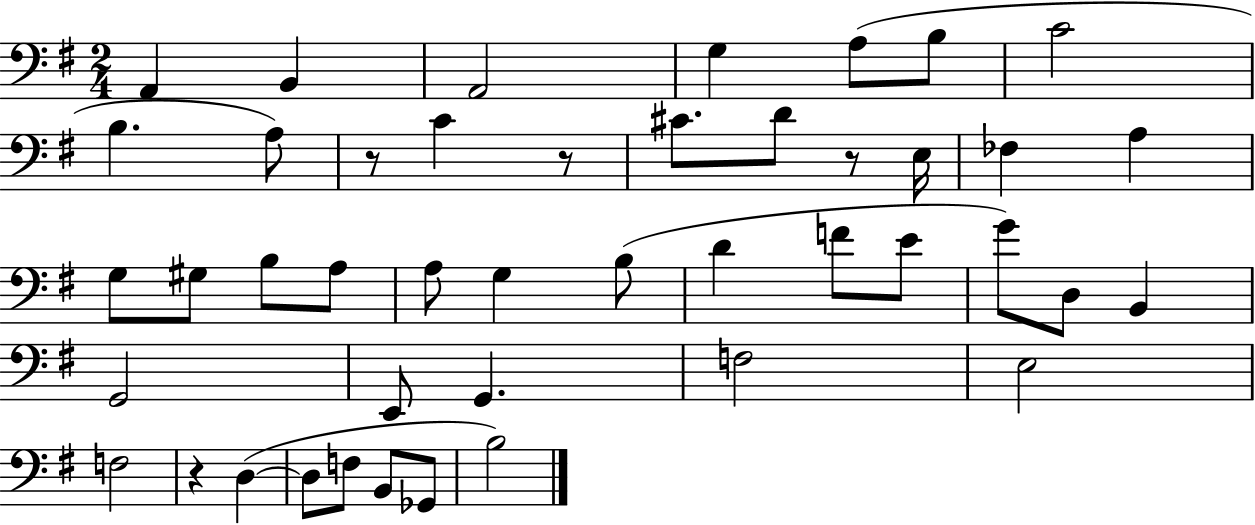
{
  \clef bass
  \numericTimeSignature
  \time 2/4
  \key g \major
  a,4 b,4 | a,2 | g4 a8( b8 | c'2 | \break b4. a8) | r8 c'4 r8 | cis'8. d'8 r8 e16 | fes4 a4 | \break g8 gis8 b8 a8 | a8 g4 b8( | d'4 f'8 e'8 | g'8) d8 b,4 | \break g,2 | e,8 g,4. | f2 | e2 | \break f2 | r4 d4~( | d8 f8 b,8 ges,8 | b2) | \break \bar "|."
}